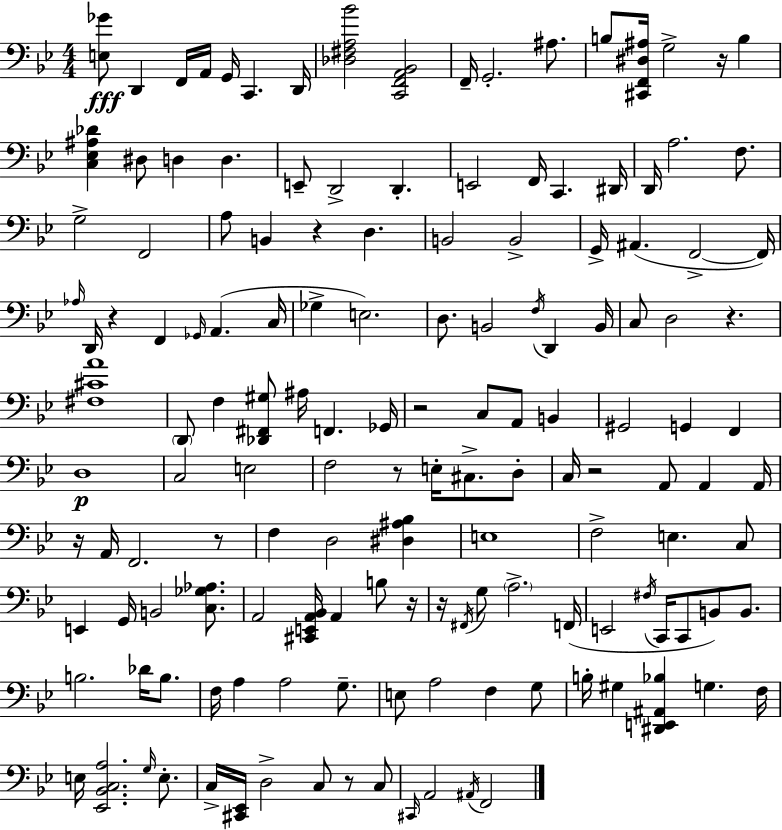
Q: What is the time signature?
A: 4/4